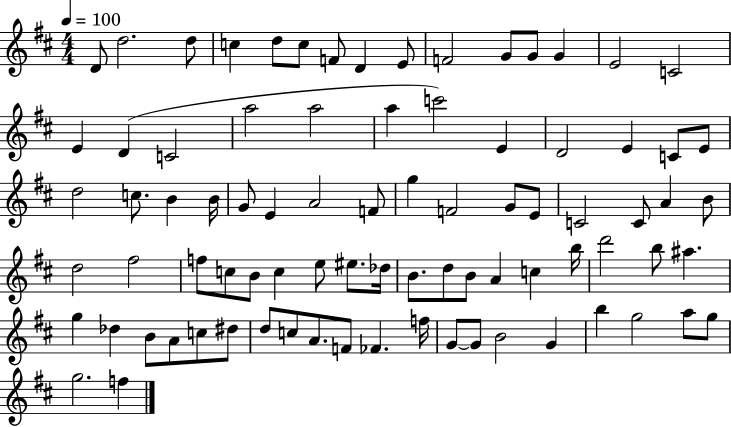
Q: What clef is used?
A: treble